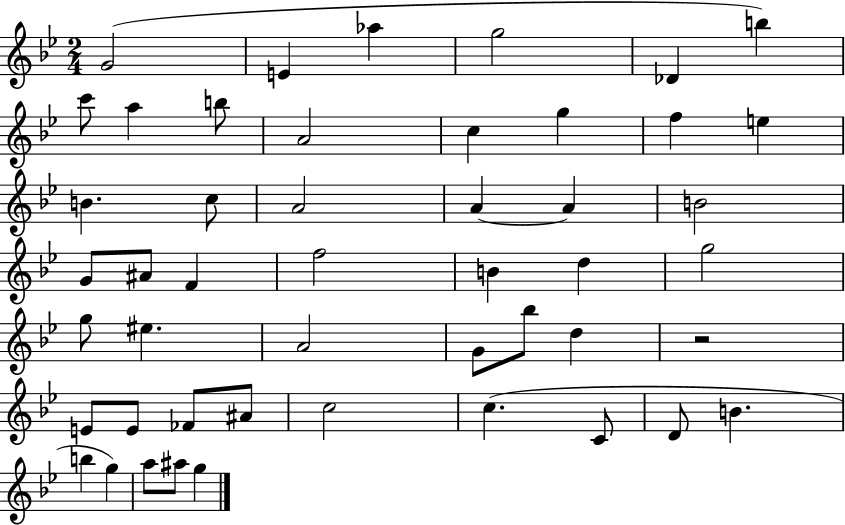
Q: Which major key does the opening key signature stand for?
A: Bb major